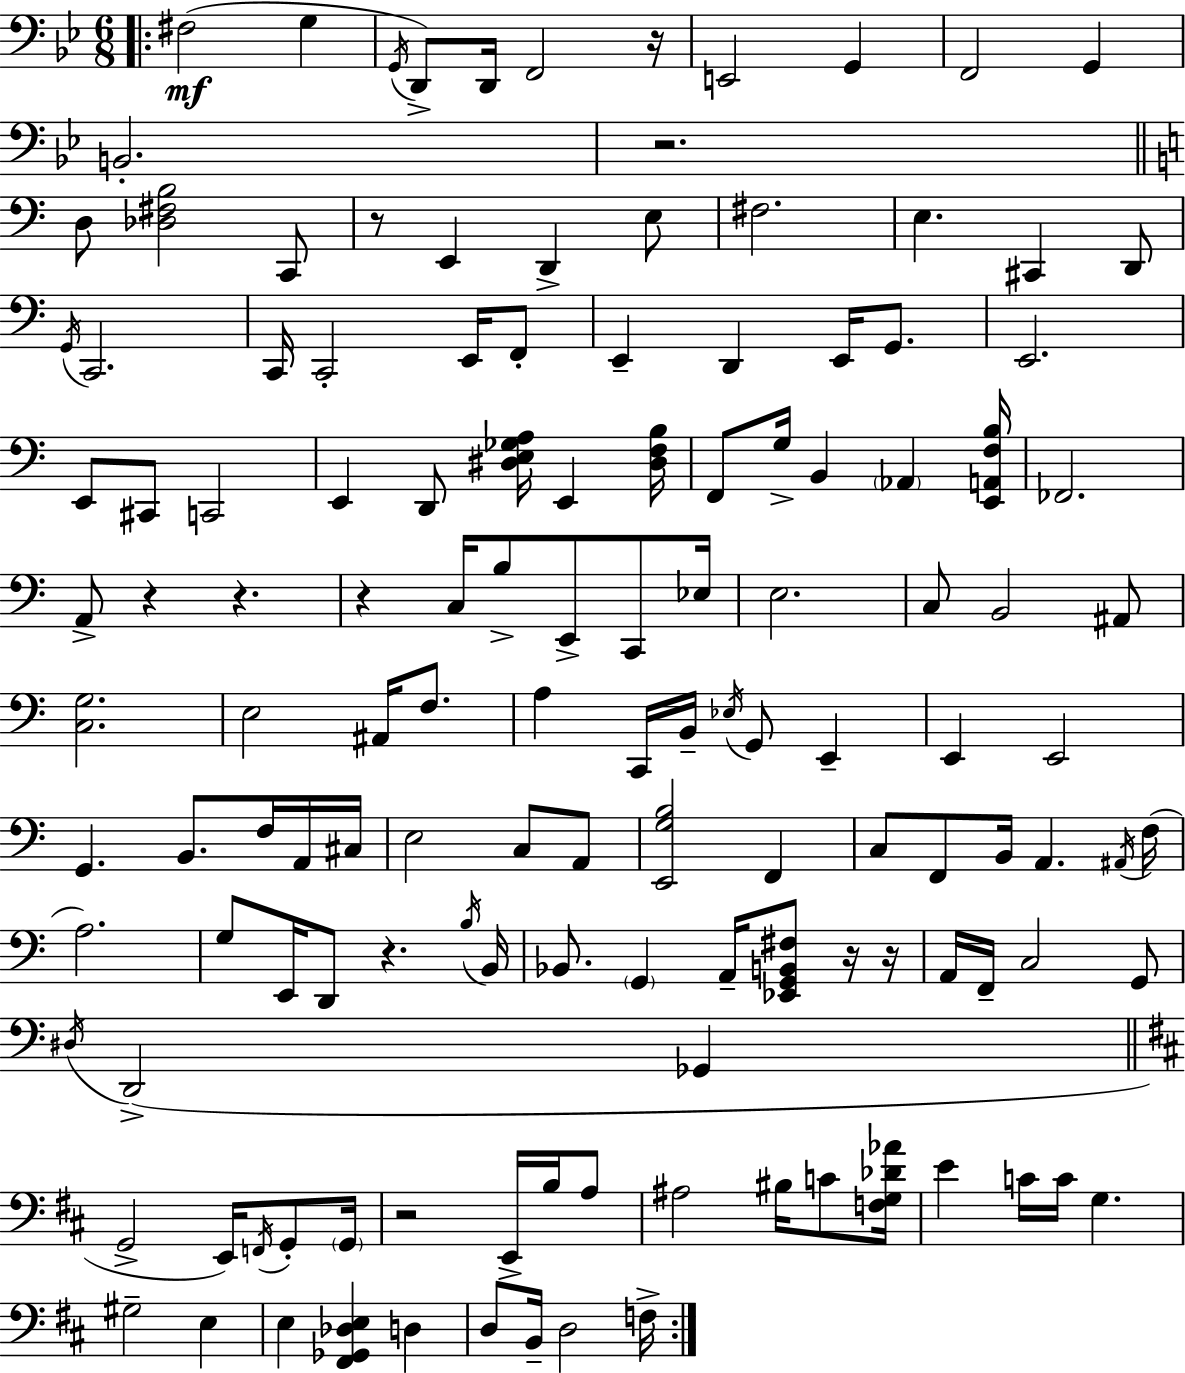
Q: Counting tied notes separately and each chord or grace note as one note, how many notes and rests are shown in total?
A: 136